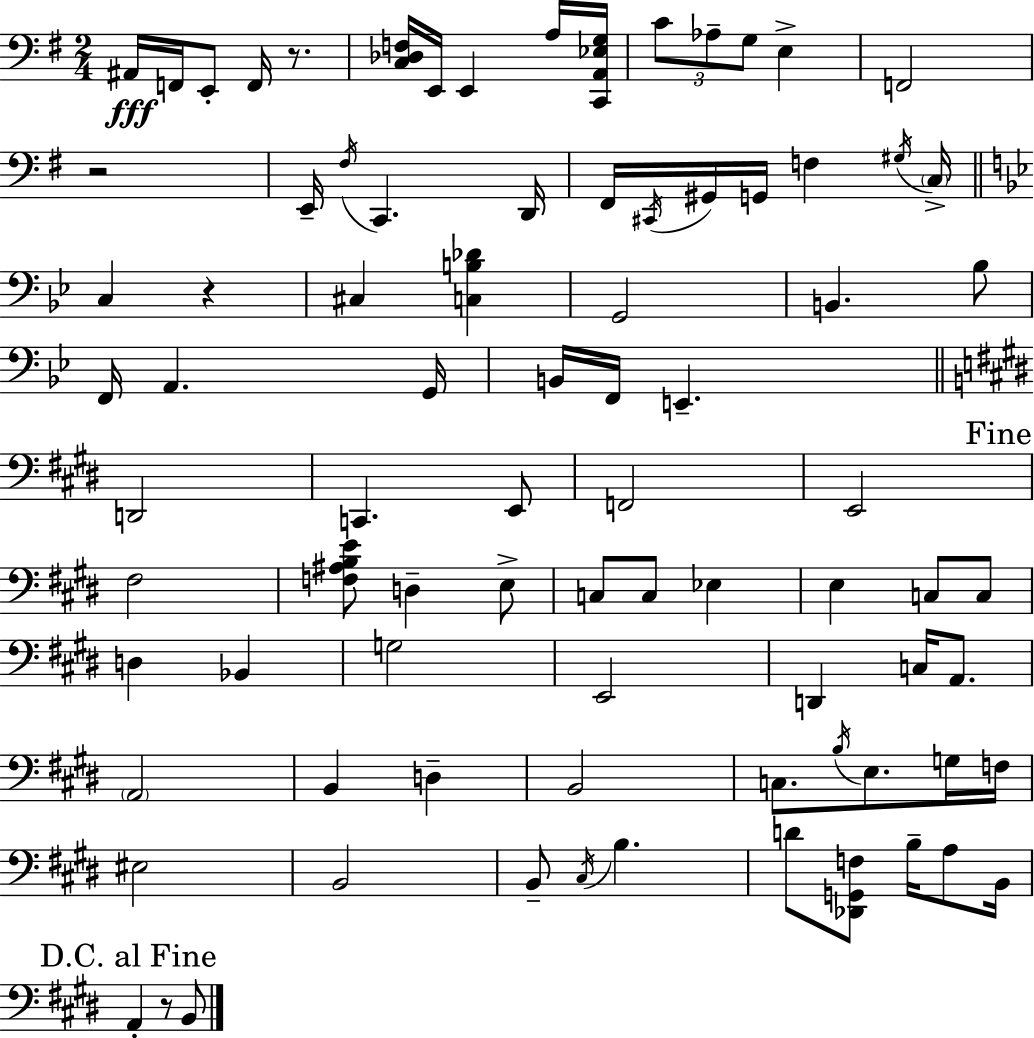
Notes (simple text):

A#2/s F2/s E2/e F2/s R/e. [C3,Db3,F3]/s E2/s E2/q A3/s [C2,A2,Eb3,G3]/s 3(C4/e Ab3/e G3/e) E3/q F2/h R/h E2/s {F#3/s} C2/q. D2/s F#2/s {C#2/s} G#2/s G2/s F3/q {G#3/s} C3/s C3/q R/q C#3/q [C3,B3,Db4]/q G2/h B2/q. Bb3/e F2/s A2/q. G2/s B2/s F2/s E2/q. D2/h C2/q. E2/e F2/h E2/h F#3/h [F3,A#3,B3,E4]/e D3/q E3/e C3/e C3/e Eb3/q E3/q C3/e C3/e D3/q Bb2/q G3/h E2/h D2/q C3/s A2/e. A2/h B2/q D3/q B2/h C3/e. {B3/s} E3/e. G3/s F3/s E#3/h B2/h B2/e {C#3/s} B3/q. D4/e [Db2,G2,F3]/e B3/s A3/e B2/s A2/q R/e B2/e